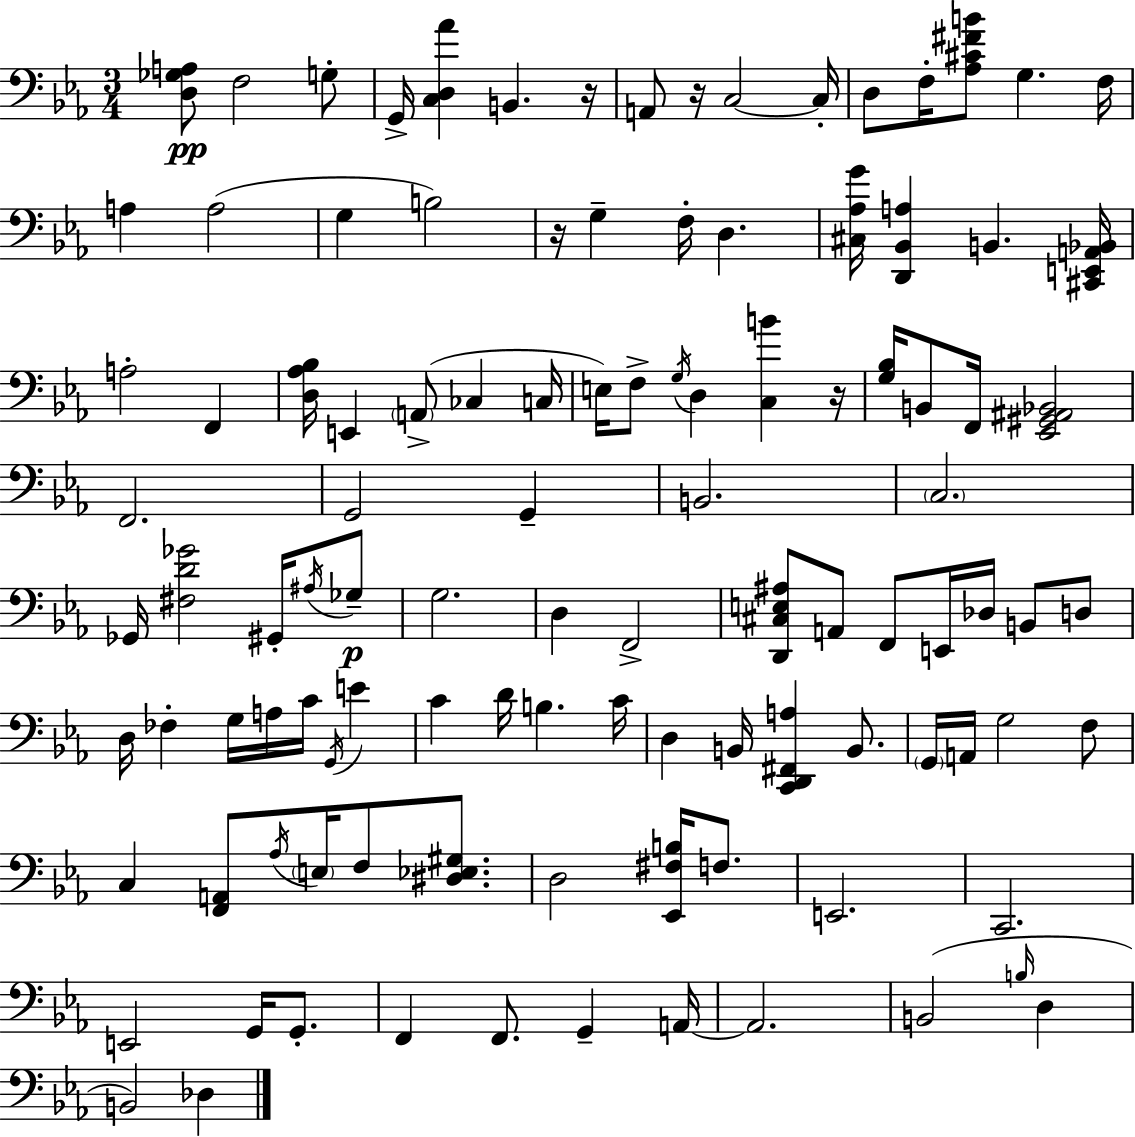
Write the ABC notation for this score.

X:1
T:
M:3/4
L:1/8
K:Cm clef=bass
!pp![D,_G,=A,] F,4 .=G, | !accent!G,,/2 [C,D,A]2 =B,,3 z/2 | =A,, z/2 C,4- .C,/2 | D, .F,/2 [A,^C^F=B] G,3 =F,/2 |
=A,2 (=A,4 | G,2 =B,4) | z/2 !tenuto!G,2 .F,/2 D,3 | [^C,A,G]/2 [D,,B,,=A,]2 =B,,3 [^C,,=E,,=A,,_B,,]/2 |
.=A,4 F,,2 | [D,A,B,]/2 =E,,2 (!accent!=A,, _C,2 =C,/2 | =E,/2) !accent!F, {/G,/2} D,2 [C,=B]2 z/2 | [G,B,]/2 =B,, F,,/2 [E,,^G,,^A,,_B,,]4 |
F,,6 | G,,4 !tenuto!G,,2 | =B,,6 | C,6 |
_G,,/2 [^F,D_G]4 .^G,,/2 {/^A,/2} !p!!tenuto!_G, | G,6 | D,2 !accent!F,,4 | [D,,^C,=E,^A,] =A,, F,, =E,,/2 _D,/2 =B,, =D, |
D,/2 ._F,2 G,/2 =A,/2 C/2 {/G,,/2} =E2 | C2 D/2 =B,3 C/2 | D,2 =B,,/2 [C,,D,,^F,,=A,]2 =B,,3/2 | G,,/2 =A,,/2 G,4 F, |
C,2 [F,,=A,,] {/_A,/2} =E,/2 F, [^D,_E,^G,]3/2 | D,4 [E,,^F,=B,]/2 =F,3/2 | =E,,6 | C,,6 |
=E,,4 G,,/2 .G,,3/2 | F,,2 F,,3/2 !tenuto!G,,2 =A,,/2- | =A,,6 | (=B,,4 {=B,/2} D,2 |
=B,,4) _D,2 |]